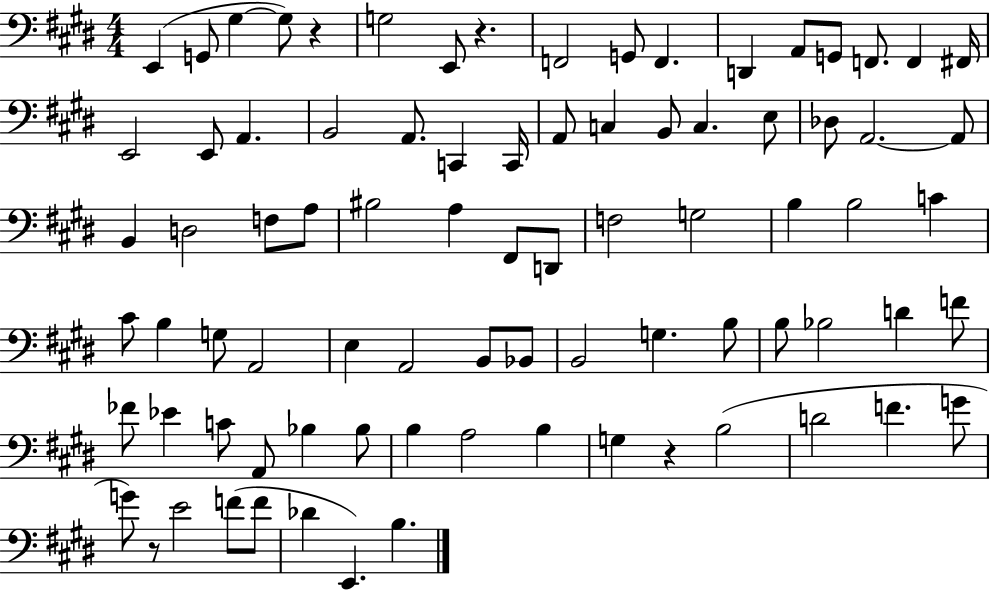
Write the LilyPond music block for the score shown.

{
  \clef bass
  \numericTimeSignature
  \time 4/4
  \key e \major
  e,4( g,8 gis4~ gis8) r4 | g2 e,8 r4. | f,2 g,8 f,4. | d,4 a,8 g,8 f,8. f,4 fis,16 | \break e,2 e,8 a,4. | b,2 a,8. c,4 c,16 | a,8 c4 b,8 c4. e8 | des8 a,2.~ a,8 | \break b,4 d2 f8 a8 | bis2 a4 fis,8 d,8 | f2 g2 | b4 b2 c'4 | \break cis'8 b4 g8 a,2 | e4 a,2 b,8 bes,8 | b,2 g4. b8 | b8 bes2 d'4 f'8 | \break fes'8 ees'4 c'8 a,8 bes4 bes8 | b4 a2 b4 | g4 r4 b2( | d'2 f'4. g'8 | \break g'8) r8 e'2 f'8( f'8 | des'4 e,4.) b4. | \bar "|."
}